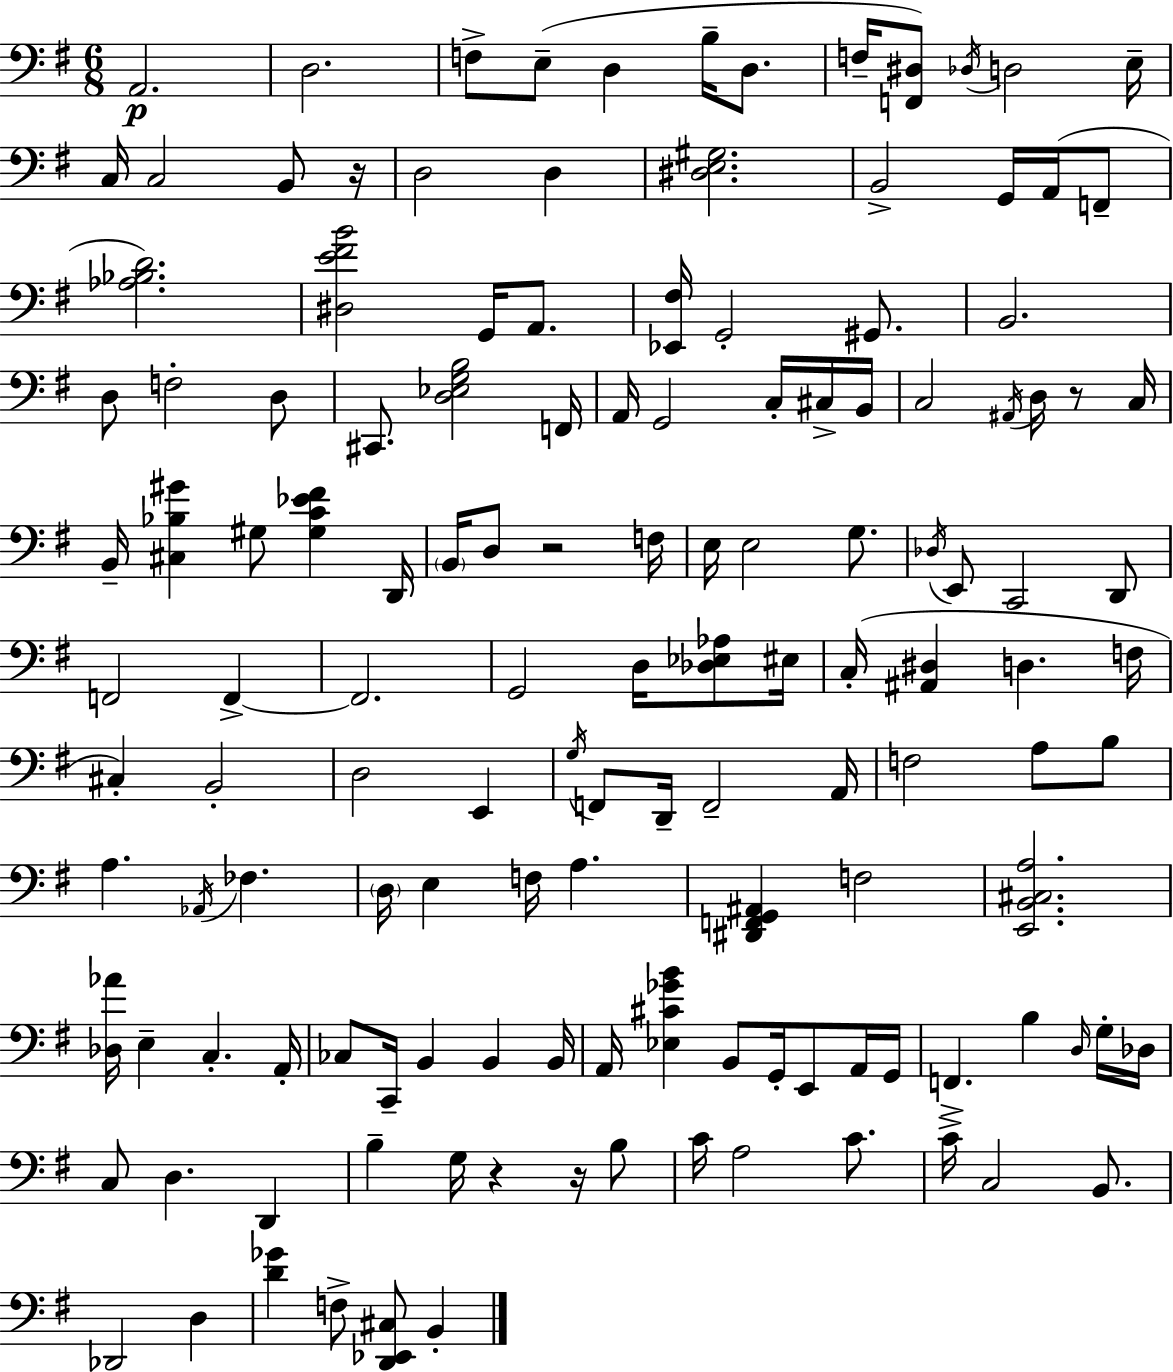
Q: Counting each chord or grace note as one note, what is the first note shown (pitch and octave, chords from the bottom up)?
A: A2